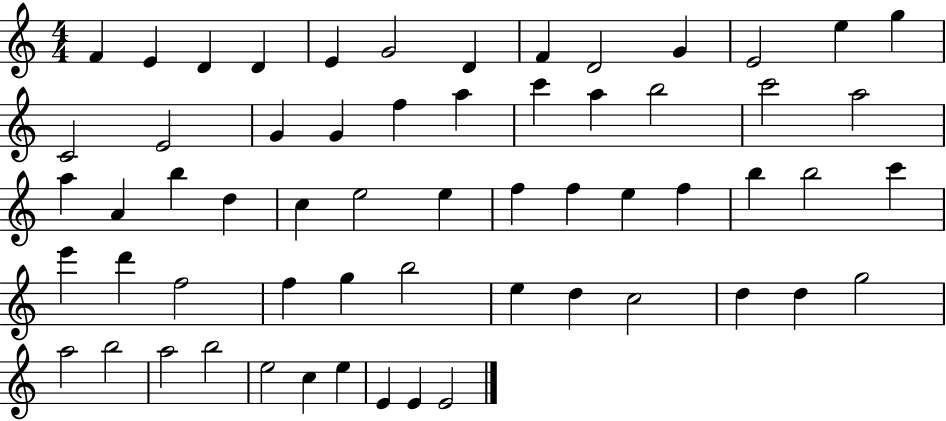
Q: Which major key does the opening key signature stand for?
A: C major